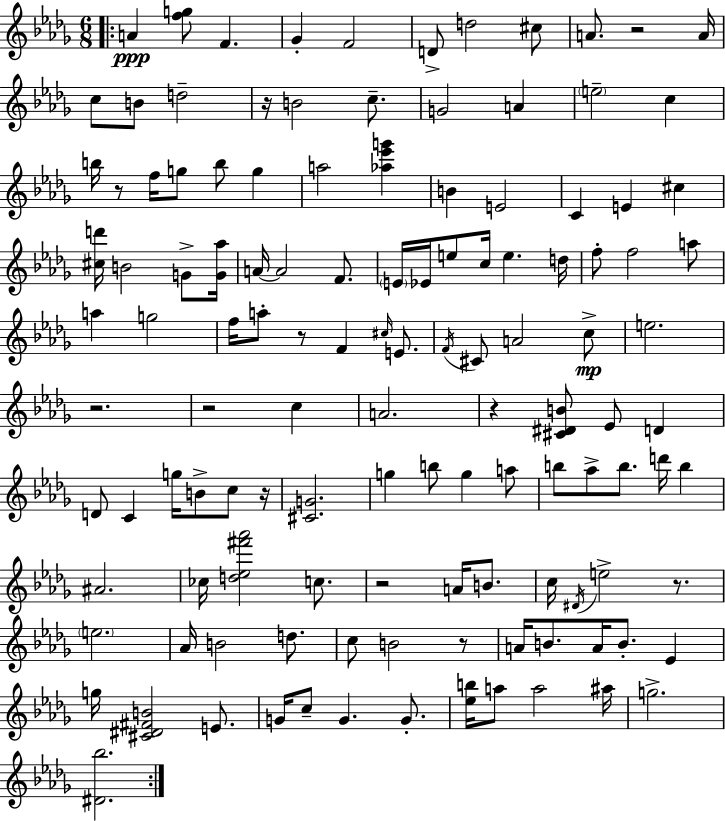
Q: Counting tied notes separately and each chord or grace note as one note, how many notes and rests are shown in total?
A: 123